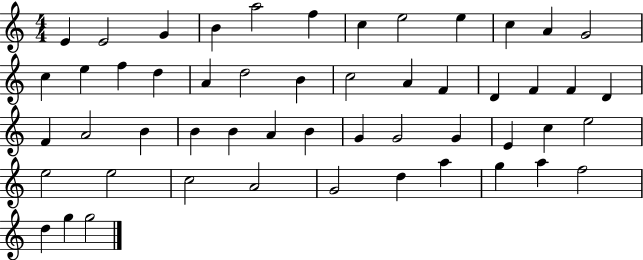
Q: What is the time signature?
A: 4/4